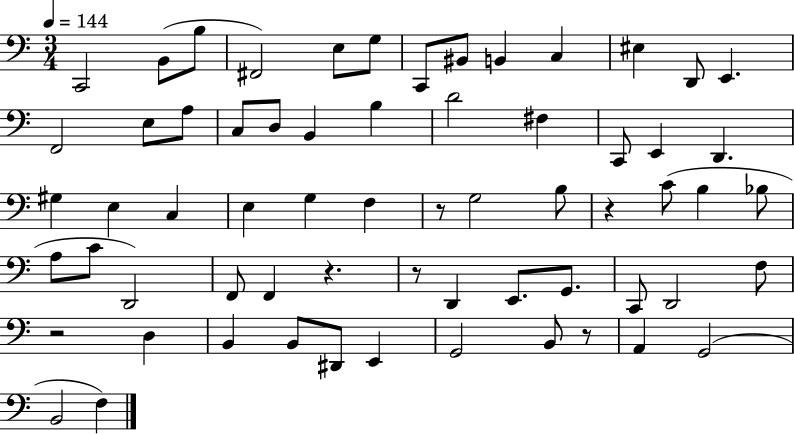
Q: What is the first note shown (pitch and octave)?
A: C2